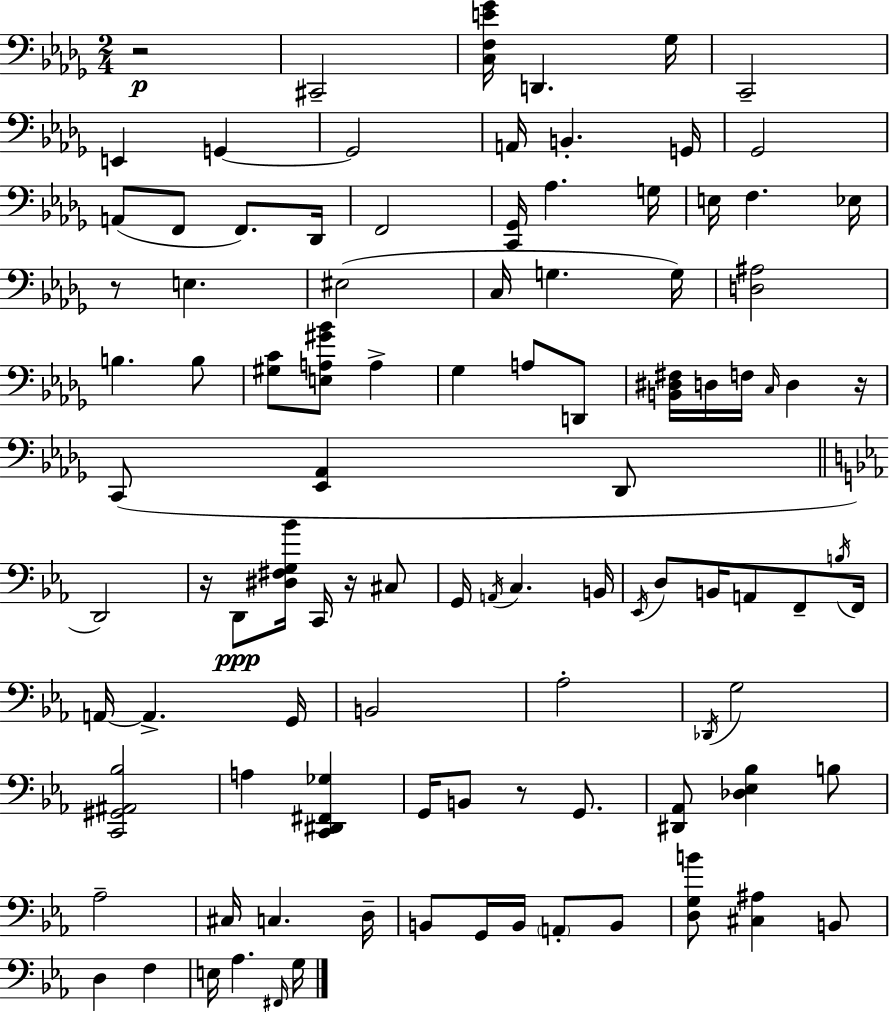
{
  \clef bass
  \numericTimeSignature
  \time 2/4
  \key bes \minor
  r2\p | cis,2-- | <c f e' ges'>16 d,4. ges16 | c,2-- | \break e,4 g,4~ | g,2 | a,16 b,4.-. g,16 | ges,2 | \break a,8( f,8 f,8.) des,16 | f,2 | <c, ges,>16 aes4. g16 | e16 f4. ees16 | \break r8 e4. | eis2( | c16 g4. g16) | <d ais>2 | \break b4. b8 | <gis c'>8 <e a gis' bes'>8 a4-> | ges4 a8 d,8 | <b, dis fis>16 d16 f16 \grace { c16 } d4 r16 | \break c,8( <ees, aes,>4 des,8 | \bar "||" \break \key ees \major d,2) | r16 d,8\ppp <dis fis g bes'>16 c,16 r16 cis8 | g,16 \acciaccatura { a,16 } c4. b,16 | \acciaccatura { ees,16 } d8 b,16 a,8 f,8-- \acciaccatura { b16 } f,16 | \break a,16~ a,4.-> g,16 | b,2 | aes2-. | \acciaccatura { des,16 } g2 | \break <c, gis, ais, bes>2 | a4 <c, dis, fis, ges>4 | g,16 b,8 r8 g,8. | <dis, aes,>8 <des ees bes>4 b8 | \break aes2-- | cis16 c4. d16-- | b,8 g,16 b,16 \parenthesize a,8-. b,8 | <d g b'>8 <cis ais>4 b,8 | \break d4 f4 | e16 aes4. \grace { fis,16 } g16 | \bar "|."
}